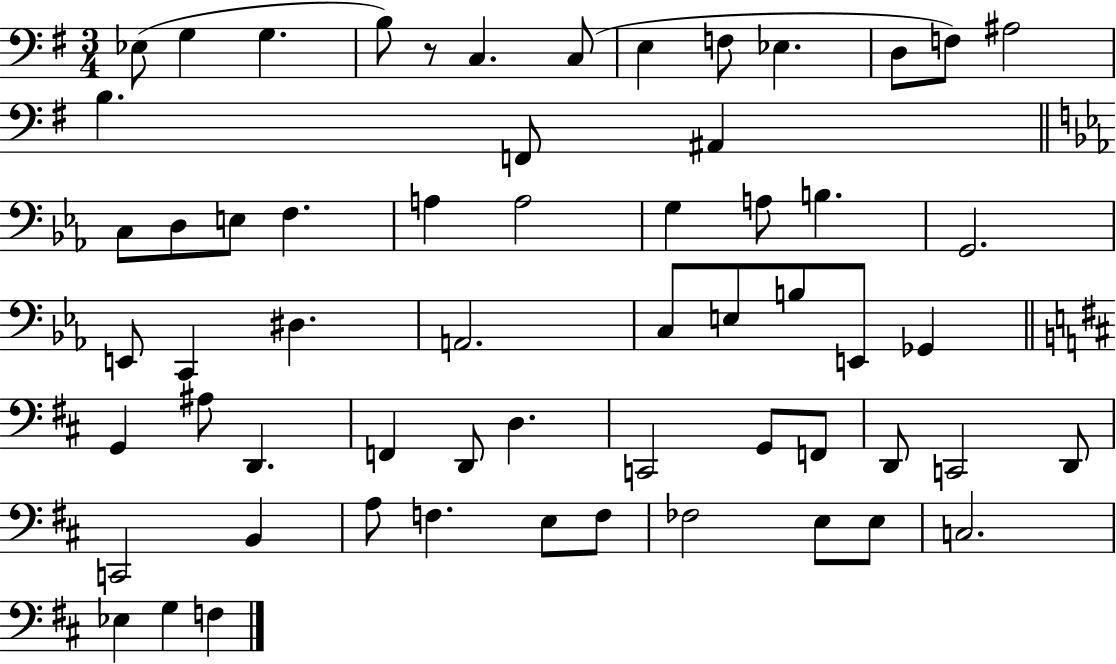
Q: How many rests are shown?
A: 1